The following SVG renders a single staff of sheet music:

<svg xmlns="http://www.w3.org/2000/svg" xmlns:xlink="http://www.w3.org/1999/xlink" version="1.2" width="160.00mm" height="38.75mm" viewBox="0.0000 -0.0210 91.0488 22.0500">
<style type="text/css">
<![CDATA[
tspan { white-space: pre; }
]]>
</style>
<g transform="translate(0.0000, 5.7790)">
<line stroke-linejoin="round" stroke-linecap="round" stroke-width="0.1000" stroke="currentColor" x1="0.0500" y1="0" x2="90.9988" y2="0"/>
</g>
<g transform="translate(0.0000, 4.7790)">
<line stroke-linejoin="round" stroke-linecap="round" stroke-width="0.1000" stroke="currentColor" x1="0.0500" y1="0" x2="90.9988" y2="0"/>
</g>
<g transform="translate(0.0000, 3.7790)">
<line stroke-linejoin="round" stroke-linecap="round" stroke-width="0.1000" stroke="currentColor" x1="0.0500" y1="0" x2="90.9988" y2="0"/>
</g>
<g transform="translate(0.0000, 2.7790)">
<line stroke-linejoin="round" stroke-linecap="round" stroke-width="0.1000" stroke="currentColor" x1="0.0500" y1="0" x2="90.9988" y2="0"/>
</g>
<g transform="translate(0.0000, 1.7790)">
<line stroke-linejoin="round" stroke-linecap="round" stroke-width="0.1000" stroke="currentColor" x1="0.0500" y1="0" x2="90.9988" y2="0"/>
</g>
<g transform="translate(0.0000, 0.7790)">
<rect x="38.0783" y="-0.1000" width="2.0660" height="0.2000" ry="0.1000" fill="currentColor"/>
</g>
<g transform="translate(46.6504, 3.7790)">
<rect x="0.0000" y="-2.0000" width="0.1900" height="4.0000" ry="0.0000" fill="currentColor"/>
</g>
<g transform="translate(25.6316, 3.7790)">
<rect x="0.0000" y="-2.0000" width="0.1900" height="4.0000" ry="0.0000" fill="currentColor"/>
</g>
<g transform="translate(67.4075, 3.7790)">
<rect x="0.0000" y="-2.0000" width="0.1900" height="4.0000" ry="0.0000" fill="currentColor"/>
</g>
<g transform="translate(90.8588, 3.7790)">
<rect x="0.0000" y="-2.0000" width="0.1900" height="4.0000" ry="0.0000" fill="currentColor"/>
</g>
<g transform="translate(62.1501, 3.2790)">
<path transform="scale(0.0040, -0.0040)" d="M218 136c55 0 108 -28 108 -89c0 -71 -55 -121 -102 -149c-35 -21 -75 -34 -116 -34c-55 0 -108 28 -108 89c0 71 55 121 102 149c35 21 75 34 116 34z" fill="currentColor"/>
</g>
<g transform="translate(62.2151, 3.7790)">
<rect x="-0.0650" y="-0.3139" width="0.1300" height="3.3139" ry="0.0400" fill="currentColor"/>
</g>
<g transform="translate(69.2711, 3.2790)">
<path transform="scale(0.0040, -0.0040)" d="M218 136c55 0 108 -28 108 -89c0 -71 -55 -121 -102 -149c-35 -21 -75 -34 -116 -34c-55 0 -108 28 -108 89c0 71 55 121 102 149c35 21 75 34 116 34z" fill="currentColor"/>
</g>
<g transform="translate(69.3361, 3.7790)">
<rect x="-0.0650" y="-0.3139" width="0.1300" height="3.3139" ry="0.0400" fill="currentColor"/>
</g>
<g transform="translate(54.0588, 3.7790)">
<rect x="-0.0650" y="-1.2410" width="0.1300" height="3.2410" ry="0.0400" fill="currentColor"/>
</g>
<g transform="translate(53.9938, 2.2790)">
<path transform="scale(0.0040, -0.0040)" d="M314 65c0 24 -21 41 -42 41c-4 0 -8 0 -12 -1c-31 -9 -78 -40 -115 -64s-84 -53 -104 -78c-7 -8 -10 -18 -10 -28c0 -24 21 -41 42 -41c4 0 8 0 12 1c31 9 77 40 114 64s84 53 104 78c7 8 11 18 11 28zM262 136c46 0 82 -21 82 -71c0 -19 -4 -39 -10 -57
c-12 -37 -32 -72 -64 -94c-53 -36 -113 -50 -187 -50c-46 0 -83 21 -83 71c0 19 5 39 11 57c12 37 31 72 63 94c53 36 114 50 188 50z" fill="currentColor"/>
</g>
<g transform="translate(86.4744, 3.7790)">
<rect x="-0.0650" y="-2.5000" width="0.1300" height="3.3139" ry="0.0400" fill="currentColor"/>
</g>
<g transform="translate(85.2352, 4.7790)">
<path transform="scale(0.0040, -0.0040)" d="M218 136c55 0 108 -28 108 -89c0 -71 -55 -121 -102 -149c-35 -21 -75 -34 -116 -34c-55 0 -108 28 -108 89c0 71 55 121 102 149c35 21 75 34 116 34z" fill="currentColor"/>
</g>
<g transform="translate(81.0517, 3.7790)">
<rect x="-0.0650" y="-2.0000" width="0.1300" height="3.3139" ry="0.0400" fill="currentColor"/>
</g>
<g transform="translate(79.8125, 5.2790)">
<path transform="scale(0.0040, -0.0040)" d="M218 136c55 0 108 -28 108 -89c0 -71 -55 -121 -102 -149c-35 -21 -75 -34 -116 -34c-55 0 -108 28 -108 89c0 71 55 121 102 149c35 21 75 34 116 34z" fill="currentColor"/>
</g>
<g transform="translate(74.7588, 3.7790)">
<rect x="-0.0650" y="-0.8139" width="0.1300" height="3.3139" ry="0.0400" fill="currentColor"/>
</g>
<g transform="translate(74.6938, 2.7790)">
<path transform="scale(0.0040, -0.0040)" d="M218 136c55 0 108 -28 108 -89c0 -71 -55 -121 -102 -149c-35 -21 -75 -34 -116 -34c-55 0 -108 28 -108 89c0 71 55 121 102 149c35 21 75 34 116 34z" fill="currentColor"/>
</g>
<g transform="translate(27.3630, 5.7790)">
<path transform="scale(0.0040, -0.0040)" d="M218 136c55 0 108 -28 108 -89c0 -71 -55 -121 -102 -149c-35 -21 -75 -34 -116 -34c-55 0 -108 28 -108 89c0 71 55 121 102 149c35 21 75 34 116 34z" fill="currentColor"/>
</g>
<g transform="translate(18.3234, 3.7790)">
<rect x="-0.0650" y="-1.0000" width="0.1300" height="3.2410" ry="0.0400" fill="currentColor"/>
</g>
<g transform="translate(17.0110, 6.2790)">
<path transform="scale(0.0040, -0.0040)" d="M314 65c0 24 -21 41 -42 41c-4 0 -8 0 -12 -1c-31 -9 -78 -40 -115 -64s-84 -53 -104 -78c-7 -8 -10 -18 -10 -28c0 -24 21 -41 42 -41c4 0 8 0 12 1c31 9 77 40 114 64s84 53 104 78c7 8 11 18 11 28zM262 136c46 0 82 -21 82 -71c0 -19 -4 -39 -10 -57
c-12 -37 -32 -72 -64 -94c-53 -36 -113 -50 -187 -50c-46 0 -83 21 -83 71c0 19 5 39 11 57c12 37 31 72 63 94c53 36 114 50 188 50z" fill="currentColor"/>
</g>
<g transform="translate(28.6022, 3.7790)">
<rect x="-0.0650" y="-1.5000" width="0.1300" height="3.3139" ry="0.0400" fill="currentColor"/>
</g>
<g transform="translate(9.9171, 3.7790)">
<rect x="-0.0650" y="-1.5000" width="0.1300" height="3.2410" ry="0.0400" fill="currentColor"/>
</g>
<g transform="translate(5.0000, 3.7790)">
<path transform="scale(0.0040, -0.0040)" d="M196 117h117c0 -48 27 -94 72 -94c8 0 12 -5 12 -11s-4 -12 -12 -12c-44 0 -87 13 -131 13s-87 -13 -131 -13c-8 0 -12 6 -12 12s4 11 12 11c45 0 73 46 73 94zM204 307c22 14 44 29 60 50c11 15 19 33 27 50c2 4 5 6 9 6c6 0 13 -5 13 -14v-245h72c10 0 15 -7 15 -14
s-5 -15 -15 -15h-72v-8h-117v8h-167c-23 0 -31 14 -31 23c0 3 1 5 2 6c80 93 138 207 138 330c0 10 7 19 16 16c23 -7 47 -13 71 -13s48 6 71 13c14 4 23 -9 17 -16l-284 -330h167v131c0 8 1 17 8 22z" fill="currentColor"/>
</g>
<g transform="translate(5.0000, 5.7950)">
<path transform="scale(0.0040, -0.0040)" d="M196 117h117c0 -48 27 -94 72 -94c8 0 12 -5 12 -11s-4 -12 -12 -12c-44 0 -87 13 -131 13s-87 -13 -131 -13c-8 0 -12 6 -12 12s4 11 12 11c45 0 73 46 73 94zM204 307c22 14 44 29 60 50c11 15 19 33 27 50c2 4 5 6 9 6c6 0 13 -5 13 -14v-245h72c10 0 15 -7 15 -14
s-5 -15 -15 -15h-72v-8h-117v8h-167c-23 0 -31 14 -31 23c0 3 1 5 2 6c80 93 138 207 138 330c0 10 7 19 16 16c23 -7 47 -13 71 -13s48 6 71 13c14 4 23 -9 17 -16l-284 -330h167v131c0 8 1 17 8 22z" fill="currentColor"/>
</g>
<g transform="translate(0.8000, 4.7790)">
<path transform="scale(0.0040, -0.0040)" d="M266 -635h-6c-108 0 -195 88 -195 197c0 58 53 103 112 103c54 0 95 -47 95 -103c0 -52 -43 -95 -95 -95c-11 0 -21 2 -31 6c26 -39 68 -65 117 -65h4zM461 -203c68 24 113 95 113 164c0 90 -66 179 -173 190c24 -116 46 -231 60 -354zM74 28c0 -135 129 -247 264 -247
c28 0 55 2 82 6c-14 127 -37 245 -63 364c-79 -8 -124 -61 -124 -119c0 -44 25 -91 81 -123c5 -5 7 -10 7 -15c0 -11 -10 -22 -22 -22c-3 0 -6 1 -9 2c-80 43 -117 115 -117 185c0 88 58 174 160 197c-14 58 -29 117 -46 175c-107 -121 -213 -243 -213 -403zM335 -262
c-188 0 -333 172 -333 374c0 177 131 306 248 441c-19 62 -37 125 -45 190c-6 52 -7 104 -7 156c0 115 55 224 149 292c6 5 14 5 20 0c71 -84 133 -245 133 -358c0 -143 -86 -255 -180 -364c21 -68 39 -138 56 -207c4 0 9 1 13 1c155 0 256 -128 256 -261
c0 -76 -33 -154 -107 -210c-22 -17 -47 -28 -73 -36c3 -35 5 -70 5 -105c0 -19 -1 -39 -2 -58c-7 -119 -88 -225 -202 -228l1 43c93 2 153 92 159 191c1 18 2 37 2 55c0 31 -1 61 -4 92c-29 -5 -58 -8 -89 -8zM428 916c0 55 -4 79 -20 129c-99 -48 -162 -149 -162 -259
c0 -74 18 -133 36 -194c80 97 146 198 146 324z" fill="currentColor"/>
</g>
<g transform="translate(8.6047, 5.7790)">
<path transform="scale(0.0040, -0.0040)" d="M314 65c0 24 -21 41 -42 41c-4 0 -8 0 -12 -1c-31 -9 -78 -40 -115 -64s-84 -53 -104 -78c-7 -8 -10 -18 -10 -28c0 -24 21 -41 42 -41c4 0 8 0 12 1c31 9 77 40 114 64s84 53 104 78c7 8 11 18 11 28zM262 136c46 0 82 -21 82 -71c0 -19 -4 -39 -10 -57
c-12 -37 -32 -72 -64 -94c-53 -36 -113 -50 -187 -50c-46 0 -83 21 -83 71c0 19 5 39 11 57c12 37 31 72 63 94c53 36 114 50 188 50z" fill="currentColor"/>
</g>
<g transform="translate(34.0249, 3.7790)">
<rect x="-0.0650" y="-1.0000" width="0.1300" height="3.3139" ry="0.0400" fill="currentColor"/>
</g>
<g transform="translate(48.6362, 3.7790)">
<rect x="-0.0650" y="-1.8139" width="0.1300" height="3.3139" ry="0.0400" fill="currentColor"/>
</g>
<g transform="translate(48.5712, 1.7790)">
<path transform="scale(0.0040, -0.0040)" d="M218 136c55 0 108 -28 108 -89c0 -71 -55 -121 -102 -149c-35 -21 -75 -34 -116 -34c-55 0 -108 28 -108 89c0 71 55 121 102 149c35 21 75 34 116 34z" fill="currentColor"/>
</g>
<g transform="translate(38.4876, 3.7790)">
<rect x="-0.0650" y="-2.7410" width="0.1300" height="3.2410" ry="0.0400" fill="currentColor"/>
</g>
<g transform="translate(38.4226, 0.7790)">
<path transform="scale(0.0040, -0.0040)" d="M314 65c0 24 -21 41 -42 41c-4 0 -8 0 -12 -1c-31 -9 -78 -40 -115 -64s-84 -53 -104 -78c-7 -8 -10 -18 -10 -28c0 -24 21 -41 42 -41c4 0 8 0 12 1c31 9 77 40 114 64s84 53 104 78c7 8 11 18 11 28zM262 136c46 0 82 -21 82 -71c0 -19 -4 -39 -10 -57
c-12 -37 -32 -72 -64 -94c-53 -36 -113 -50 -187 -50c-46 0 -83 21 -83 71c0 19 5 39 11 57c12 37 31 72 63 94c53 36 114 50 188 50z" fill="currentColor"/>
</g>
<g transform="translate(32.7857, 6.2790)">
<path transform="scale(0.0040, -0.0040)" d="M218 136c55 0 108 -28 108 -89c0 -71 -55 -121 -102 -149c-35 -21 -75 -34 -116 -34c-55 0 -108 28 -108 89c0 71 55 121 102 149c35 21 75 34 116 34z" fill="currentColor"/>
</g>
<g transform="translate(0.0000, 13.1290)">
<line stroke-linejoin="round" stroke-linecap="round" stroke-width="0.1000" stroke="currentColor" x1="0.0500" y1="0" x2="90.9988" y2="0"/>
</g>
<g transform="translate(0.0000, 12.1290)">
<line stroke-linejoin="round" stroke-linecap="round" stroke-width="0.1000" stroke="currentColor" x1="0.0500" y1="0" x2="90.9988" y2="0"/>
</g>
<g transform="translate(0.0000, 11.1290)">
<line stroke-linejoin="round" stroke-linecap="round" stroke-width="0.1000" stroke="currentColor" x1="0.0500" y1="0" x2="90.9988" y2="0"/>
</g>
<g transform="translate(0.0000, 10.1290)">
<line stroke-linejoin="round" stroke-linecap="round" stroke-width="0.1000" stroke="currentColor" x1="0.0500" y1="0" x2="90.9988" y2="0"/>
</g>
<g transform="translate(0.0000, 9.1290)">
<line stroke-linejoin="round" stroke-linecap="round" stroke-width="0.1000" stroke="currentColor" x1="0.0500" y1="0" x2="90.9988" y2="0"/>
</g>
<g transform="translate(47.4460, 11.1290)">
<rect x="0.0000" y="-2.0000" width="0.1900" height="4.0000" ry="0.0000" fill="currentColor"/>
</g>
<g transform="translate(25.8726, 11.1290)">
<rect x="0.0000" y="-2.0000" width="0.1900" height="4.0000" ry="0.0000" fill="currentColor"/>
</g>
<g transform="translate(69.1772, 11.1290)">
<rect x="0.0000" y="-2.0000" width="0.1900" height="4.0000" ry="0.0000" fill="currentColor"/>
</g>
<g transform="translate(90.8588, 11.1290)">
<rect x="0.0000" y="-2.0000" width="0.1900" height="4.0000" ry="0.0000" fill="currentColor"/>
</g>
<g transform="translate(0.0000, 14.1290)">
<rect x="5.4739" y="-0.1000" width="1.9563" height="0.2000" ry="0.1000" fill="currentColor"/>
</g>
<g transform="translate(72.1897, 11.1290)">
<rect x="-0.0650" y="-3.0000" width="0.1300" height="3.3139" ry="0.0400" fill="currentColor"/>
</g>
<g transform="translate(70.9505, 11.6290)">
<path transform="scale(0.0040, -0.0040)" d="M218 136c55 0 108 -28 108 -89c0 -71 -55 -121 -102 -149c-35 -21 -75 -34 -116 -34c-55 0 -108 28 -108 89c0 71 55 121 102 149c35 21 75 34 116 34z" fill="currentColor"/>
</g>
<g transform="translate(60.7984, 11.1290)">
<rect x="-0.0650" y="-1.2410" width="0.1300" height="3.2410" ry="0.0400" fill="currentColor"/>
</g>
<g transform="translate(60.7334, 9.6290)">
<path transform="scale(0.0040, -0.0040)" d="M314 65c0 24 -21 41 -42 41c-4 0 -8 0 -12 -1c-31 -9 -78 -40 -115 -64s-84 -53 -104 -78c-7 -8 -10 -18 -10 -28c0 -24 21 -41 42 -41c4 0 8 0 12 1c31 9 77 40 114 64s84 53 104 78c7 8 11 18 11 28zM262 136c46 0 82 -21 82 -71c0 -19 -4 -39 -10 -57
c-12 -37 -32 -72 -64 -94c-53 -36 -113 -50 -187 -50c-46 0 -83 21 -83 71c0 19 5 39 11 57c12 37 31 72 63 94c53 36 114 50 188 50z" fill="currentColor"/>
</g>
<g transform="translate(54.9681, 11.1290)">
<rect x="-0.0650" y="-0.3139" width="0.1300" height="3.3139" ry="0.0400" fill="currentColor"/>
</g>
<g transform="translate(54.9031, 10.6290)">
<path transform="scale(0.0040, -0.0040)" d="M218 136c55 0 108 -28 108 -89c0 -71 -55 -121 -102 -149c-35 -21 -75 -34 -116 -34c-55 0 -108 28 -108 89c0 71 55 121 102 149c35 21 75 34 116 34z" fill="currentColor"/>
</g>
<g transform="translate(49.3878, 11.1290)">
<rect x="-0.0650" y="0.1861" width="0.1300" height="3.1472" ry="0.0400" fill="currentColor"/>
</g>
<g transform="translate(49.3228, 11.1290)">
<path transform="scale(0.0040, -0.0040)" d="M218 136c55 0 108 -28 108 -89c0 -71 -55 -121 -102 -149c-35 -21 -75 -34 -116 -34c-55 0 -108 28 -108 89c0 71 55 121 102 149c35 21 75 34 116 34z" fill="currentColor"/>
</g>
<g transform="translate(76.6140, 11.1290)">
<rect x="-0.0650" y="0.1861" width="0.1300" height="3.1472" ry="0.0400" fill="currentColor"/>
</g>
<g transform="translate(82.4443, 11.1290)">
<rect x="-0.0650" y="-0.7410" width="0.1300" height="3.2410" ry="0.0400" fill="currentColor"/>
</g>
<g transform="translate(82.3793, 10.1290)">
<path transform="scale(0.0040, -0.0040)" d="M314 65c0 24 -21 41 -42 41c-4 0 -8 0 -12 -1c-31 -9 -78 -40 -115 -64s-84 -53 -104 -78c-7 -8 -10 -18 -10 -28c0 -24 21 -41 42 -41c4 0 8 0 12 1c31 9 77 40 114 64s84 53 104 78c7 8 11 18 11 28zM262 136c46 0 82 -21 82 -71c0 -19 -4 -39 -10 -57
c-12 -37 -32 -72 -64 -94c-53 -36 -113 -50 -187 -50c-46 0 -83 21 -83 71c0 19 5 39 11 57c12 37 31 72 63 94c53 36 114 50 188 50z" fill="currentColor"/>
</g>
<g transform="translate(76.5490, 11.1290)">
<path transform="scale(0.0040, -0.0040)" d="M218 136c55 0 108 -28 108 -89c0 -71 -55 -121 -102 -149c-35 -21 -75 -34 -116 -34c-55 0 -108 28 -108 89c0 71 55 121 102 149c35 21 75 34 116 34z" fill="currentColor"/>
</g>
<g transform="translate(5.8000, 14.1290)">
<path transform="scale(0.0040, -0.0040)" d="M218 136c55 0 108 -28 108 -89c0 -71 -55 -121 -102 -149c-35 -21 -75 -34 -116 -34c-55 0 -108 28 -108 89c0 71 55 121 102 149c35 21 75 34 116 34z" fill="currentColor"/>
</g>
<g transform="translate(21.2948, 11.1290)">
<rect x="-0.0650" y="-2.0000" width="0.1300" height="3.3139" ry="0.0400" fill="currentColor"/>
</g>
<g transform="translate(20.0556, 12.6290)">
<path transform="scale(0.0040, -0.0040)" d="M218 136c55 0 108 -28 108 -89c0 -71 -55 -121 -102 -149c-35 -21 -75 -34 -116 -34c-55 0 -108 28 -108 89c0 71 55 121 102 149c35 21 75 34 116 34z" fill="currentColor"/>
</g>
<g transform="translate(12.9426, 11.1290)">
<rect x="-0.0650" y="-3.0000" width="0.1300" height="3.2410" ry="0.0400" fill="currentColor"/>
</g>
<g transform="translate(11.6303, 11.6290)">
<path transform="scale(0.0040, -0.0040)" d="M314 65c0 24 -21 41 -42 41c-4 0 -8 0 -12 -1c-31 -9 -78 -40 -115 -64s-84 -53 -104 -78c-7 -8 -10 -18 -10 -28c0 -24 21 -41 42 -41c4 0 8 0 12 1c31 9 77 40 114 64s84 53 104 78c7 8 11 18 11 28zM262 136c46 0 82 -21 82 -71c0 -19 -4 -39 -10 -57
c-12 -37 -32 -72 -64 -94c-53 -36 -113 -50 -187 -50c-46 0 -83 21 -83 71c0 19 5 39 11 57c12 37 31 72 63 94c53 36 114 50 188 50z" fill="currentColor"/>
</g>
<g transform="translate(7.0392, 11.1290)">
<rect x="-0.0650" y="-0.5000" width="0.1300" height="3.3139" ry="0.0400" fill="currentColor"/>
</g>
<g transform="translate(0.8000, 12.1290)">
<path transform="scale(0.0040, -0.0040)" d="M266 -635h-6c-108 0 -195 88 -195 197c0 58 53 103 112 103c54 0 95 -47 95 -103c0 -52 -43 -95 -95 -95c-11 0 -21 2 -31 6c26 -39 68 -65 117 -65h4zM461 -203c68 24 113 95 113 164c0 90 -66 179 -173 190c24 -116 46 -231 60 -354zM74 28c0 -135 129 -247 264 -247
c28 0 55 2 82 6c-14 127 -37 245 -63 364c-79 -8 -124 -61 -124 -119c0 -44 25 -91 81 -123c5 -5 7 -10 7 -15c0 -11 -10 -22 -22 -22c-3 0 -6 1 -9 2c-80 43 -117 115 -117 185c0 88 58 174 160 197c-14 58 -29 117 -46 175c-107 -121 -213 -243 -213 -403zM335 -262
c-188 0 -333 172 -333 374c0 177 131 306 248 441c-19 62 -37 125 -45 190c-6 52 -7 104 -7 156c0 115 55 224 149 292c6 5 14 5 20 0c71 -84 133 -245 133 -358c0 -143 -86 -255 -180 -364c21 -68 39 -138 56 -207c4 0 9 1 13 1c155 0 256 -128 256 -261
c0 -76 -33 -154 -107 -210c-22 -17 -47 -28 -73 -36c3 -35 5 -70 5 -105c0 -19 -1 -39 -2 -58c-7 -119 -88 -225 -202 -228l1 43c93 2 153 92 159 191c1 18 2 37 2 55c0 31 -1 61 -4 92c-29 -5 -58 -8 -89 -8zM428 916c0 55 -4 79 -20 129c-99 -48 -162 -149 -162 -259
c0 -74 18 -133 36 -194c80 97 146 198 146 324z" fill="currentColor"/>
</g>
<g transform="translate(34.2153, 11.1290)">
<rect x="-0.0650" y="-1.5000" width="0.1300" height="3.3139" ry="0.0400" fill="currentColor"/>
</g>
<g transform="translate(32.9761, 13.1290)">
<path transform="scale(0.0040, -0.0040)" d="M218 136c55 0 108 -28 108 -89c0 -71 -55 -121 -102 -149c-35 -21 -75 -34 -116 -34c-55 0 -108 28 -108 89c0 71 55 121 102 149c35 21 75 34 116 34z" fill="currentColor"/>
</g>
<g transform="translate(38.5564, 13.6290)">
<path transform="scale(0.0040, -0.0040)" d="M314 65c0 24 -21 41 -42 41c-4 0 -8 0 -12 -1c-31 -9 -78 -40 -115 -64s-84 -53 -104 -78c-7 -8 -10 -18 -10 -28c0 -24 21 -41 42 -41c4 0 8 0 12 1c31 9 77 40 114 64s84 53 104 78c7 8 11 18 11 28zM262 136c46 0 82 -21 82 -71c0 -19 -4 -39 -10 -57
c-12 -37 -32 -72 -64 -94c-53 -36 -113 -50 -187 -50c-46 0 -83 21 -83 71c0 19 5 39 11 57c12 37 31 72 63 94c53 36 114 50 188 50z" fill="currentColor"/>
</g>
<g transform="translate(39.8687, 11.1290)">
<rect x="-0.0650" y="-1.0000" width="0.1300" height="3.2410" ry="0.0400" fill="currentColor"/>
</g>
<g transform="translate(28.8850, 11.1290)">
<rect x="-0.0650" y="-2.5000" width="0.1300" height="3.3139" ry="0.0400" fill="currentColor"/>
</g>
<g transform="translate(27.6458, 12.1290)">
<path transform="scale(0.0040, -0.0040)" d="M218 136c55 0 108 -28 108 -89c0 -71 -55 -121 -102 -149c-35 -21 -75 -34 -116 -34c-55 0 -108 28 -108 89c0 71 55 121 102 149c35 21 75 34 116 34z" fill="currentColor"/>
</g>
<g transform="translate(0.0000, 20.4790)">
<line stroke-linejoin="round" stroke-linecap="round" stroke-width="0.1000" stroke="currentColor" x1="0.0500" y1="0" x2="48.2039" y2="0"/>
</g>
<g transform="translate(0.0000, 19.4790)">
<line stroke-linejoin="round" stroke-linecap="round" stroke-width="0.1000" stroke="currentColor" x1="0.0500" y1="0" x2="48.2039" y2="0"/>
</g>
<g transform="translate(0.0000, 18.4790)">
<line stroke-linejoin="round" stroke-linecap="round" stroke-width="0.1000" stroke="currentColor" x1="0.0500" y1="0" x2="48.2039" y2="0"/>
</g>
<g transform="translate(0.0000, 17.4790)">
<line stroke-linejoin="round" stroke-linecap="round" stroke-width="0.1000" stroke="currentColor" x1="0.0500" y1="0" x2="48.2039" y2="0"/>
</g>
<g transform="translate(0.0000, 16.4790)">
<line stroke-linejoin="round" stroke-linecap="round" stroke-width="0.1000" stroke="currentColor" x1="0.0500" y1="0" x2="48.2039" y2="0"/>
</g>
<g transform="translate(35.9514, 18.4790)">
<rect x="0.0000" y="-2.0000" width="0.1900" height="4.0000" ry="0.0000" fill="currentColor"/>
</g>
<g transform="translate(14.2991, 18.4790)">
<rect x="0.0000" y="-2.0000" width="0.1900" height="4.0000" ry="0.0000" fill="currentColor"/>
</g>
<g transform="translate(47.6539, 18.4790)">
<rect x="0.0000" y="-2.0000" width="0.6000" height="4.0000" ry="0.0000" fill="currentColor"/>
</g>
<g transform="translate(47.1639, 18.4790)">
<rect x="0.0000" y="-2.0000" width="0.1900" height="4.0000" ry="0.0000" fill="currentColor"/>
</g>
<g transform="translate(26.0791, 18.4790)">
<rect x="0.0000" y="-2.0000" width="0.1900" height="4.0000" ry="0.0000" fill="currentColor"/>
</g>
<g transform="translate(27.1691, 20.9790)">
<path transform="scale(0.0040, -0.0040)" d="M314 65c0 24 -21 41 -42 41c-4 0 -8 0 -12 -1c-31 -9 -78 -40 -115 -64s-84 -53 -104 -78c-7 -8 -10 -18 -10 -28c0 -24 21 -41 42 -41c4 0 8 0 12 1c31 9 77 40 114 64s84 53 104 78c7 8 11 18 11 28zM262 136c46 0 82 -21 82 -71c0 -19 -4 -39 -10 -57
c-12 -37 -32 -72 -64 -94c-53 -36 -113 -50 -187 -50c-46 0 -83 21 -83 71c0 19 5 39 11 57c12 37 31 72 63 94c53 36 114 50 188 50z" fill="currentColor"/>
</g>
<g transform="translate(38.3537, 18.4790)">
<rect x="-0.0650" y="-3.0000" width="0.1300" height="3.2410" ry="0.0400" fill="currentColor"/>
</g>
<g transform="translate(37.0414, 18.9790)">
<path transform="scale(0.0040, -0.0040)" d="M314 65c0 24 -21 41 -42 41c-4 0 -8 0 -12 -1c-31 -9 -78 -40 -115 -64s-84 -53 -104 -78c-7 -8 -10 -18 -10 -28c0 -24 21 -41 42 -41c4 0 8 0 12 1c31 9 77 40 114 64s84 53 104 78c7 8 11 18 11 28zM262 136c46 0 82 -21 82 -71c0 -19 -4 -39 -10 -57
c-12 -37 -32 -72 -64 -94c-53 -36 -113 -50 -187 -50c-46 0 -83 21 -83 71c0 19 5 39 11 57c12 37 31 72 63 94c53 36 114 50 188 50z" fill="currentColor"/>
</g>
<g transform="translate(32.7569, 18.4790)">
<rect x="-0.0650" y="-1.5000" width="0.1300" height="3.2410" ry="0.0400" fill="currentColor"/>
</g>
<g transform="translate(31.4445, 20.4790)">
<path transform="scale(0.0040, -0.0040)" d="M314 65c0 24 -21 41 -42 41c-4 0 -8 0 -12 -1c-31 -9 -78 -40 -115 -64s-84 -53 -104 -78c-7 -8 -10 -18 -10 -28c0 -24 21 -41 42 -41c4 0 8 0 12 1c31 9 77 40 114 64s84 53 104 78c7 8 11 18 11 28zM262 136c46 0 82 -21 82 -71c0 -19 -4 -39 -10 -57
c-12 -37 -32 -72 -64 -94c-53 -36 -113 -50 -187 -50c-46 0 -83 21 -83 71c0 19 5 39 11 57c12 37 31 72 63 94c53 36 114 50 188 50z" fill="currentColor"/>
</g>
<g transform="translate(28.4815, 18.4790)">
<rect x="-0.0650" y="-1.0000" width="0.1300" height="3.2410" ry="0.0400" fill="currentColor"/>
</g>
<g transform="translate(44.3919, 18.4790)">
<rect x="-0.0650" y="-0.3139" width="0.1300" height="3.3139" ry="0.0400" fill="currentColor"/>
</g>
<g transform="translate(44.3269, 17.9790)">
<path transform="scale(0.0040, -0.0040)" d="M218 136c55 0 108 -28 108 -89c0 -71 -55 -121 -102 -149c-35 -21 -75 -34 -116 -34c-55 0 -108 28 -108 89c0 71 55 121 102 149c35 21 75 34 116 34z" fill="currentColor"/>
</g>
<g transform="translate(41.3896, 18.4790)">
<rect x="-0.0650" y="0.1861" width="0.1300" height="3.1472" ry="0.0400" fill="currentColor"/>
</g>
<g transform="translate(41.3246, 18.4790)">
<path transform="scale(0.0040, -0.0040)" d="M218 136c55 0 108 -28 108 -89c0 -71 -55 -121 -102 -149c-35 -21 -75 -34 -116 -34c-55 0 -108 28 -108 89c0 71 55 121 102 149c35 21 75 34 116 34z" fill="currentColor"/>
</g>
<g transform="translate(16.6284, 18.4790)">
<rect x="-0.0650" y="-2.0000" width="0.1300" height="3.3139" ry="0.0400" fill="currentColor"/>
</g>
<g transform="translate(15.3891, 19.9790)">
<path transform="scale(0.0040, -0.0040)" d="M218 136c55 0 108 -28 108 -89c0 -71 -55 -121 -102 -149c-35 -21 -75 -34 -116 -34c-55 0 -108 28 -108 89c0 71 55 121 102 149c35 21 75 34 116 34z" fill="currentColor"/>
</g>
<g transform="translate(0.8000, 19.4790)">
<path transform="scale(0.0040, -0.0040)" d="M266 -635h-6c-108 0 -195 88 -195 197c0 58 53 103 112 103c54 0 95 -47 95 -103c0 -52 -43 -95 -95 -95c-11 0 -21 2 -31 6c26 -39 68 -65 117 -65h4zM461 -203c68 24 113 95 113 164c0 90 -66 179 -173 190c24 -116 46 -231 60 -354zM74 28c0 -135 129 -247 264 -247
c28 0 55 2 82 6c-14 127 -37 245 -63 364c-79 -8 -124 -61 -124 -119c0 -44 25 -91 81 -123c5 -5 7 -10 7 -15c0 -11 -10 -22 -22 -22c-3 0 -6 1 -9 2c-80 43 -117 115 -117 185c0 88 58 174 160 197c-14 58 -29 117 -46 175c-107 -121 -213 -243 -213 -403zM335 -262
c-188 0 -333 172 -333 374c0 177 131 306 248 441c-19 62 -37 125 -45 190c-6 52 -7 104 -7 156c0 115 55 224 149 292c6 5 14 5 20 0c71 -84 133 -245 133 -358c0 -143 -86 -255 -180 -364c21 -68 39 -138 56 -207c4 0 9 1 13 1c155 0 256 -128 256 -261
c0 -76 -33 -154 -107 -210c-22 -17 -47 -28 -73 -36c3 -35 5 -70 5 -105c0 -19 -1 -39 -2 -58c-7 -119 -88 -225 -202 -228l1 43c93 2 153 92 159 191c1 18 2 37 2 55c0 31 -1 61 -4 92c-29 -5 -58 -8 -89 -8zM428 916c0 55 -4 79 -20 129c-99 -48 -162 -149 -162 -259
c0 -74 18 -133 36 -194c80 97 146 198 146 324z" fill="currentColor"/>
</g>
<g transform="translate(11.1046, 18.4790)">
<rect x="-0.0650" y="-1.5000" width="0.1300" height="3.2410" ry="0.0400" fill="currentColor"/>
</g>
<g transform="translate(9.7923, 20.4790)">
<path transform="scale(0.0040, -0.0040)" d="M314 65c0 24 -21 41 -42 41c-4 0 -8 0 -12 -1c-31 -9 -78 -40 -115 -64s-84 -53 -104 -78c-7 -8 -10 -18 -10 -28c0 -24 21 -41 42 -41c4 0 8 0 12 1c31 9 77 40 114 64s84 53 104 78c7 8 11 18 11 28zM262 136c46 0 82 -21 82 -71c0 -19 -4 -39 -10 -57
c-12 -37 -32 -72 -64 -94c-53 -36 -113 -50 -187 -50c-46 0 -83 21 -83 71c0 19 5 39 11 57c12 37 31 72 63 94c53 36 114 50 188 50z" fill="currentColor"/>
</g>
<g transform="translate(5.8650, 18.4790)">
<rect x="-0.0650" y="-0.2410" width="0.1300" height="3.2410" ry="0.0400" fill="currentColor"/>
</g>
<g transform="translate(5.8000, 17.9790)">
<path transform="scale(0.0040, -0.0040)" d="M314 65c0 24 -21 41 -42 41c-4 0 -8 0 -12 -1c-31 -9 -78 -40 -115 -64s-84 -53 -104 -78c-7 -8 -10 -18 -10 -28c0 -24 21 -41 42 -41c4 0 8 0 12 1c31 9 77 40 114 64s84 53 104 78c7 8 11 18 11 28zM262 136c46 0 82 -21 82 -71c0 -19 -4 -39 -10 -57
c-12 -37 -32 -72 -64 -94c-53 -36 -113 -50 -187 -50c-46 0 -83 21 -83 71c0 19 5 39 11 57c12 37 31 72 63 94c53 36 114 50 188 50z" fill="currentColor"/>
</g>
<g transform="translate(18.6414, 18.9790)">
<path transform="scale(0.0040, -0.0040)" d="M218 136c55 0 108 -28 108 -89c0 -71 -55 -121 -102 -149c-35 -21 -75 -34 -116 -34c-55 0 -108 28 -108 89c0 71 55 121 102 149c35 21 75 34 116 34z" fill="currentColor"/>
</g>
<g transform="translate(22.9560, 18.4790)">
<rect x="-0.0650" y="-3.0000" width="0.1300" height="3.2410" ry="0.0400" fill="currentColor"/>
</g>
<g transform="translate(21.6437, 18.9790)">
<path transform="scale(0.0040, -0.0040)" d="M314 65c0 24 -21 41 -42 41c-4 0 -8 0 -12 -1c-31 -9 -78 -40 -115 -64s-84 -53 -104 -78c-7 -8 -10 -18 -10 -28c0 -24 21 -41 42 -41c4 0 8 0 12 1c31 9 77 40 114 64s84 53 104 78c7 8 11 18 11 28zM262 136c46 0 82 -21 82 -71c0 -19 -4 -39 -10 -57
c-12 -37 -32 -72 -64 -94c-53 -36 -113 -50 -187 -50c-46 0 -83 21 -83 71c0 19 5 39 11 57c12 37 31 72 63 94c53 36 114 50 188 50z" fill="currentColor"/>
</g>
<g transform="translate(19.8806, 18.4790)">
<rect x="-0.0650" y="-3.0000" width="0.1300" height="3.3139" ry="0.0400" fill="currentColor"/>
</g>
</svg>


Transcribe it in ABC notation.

X:1
T:
M:4/4
L:1/8
K:C
E4 D4 | E2 D2 a4 | f2 e4 c2 | c2 d2 F2 G2 |
C2 A4 F2 | G2 E2 D4 | B2 c2 e4 | A2 B2 d4 |
c4 E4 | F2 A2 A4 | D4 E4 | A4 B2 c2 |]